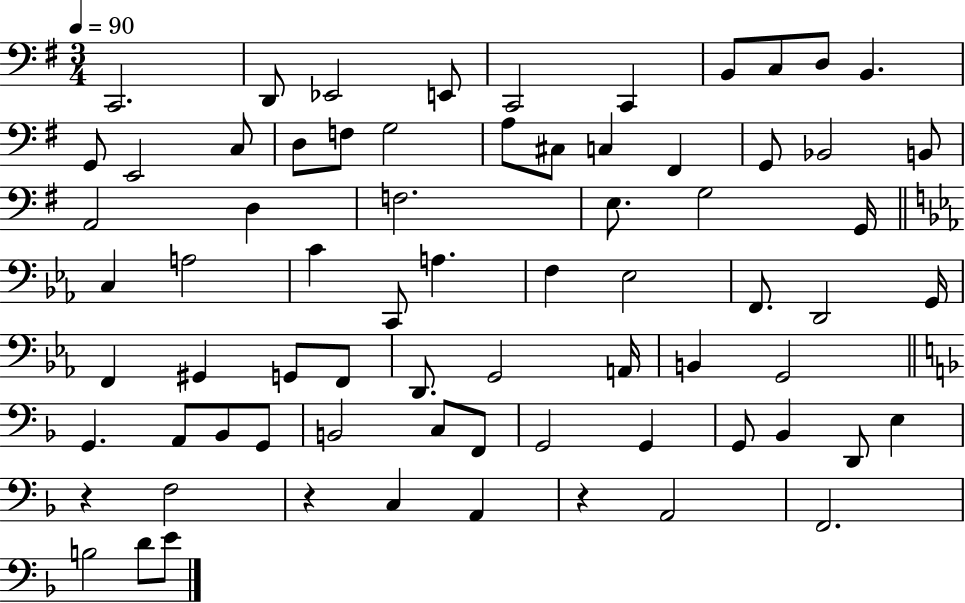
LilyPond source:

{
  \clef bass
  \numericTimeSignature
  \time 3/4
  \key g \major
  \tempo 4 = 90
  c,2. | d,8 ees,2 e,8 | c,2 c,4 | b,8 c8 d8 b,4. | \break g,8 e,2 c8 | d8 f8 g2 | a8 cis8 c4 fis,4 | g,8 bes,2 b,8 | \break a,2 d4 | f2. | e8. g2 g,16 | \bar "||" \break \key c \minor c4 a2 | c'4 c,8 a4. | f4 ees2 | f,8. d,2 g,16 | \break f,4 gis,4 g,8 f,8 | d,8. g,2 a,16 | b,4 g,2 | \bar "||" \break \key d \minor g,4. a,8 bes,8 g,8 | b,2 c8 f,8 | g,2 g,4 | g,8 bes,4 d,8 e4 | \break r4 f2 | r4 c4 a,4 | r4 a,2 | f,2. | \break b2 d'8 e'8 | \bar "|."
}